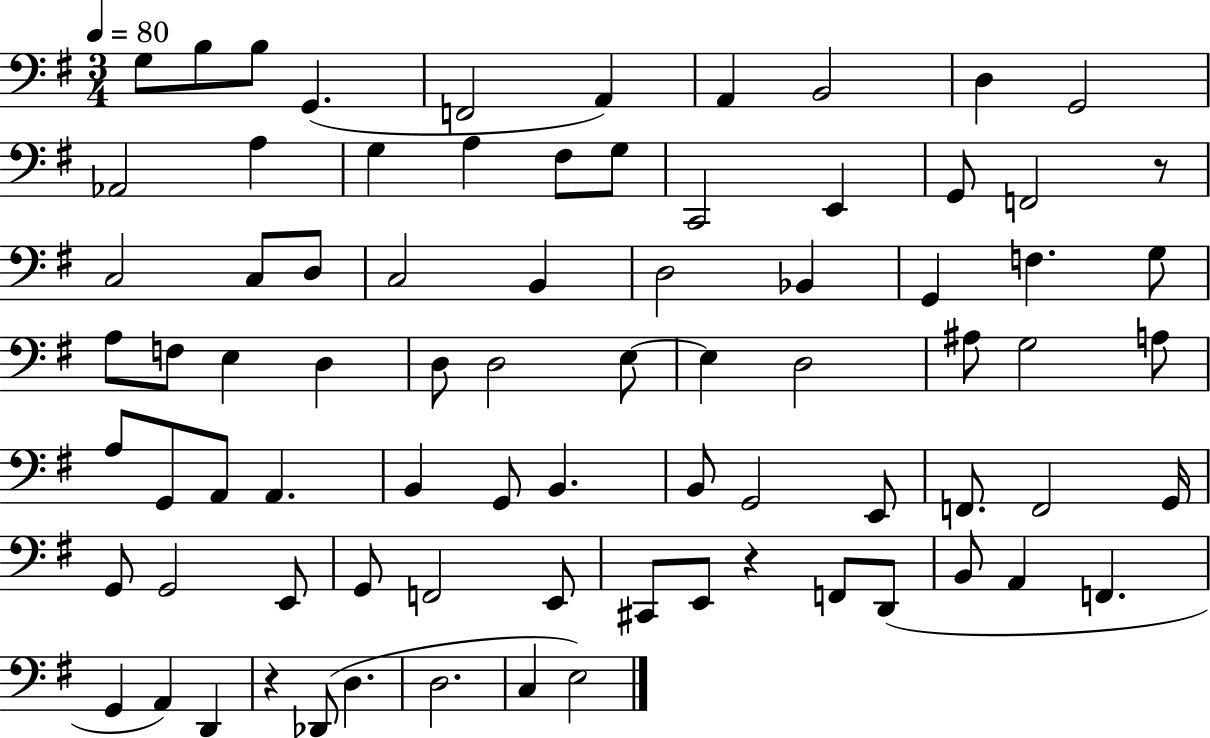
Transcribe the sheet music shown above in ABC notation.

X:1
T:
M:3/4
L:1/8
Q:1/4=80
K:G clef=bass
G, B, B, (G,,3 | =F,,4 A,,2) | A,,2 B,,4 | D,2 G,,4 |
_A,,4 =A,2 | G,2 A,2 F, G, | C,,4 E,,2 | G,, =F,,4 z |
C,4 C, D, | C,4 B,,2 | D,4 _B,,2 | G,,2 =F,3 G, |
A, =F, E,2 D,2 | D, D,4 E,- | E,2 D,4 | ^A, G,4 =A, |
A, G,, A,, A,,3 | B,,2 G,, B,,3 | B,, G,,4 E,, | =F,,3/2 =F,,4 G,,/2 |
G,, G,,4 E,, | G,, =F,,4 E,, | ^C,, E,, z2 =F,, (D,, | B,, A,,2 =F,,3 |
G,,2 A,,2) D,,2 | z2 (_D,, =D,3 | D,6 | C,2 E,4) |]